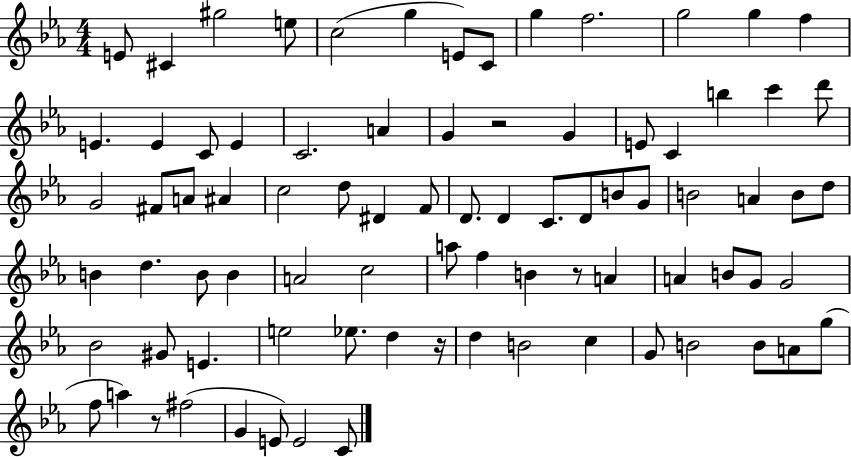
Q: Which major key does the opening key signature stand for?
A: Eb major